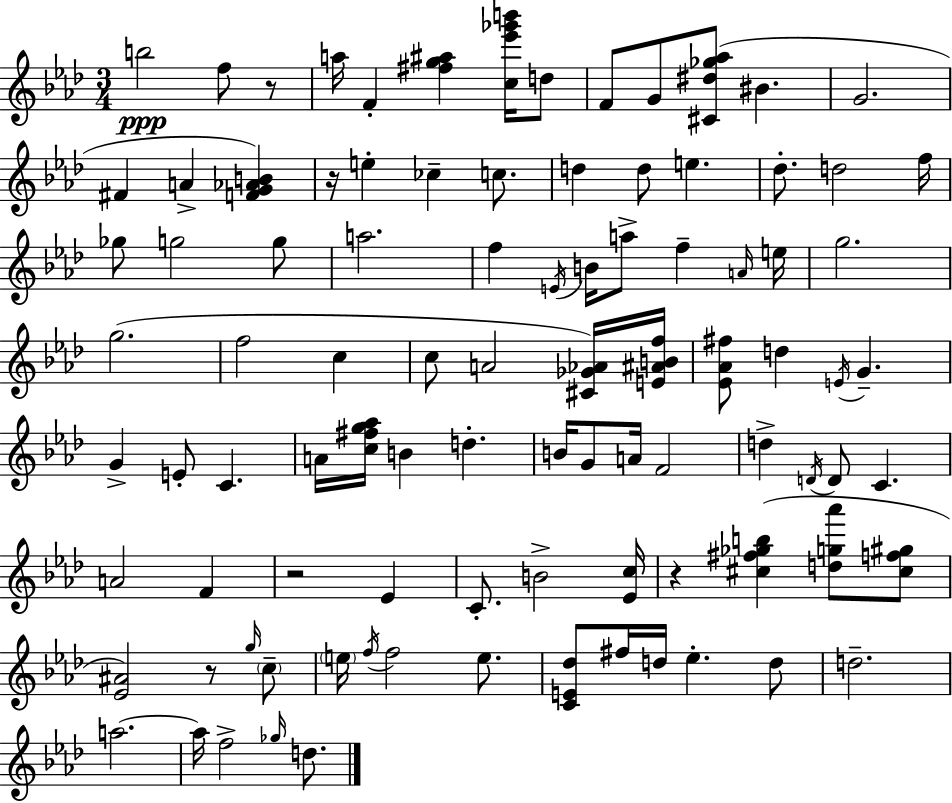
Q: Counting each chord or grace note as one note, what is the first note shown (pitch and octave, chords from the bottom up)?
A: B5